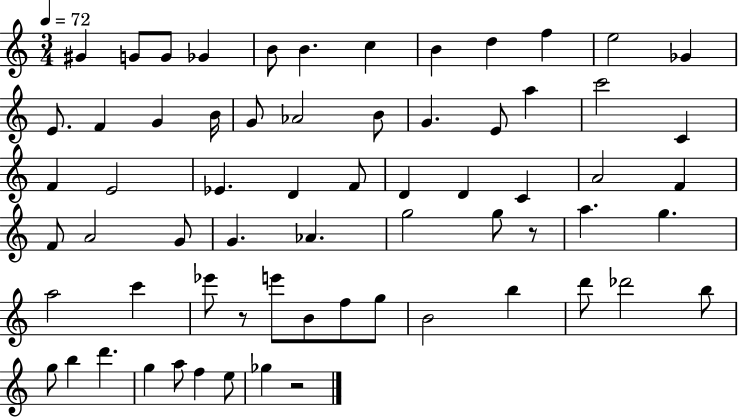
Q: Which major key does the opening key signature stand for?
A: C major